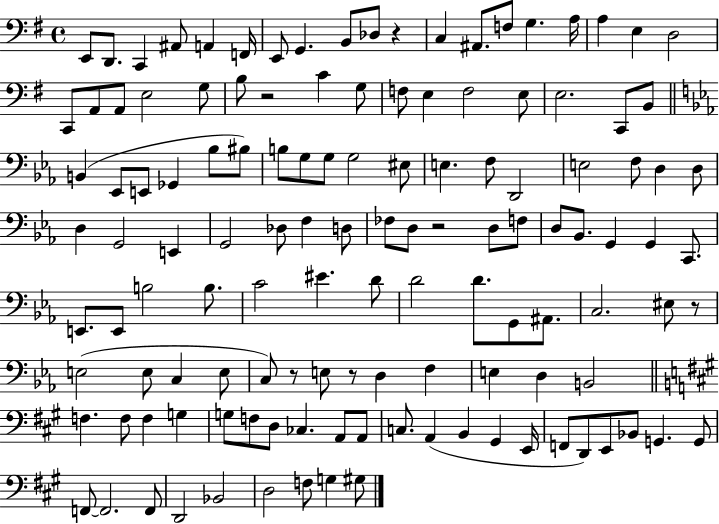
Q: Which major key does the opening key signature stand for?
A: G major